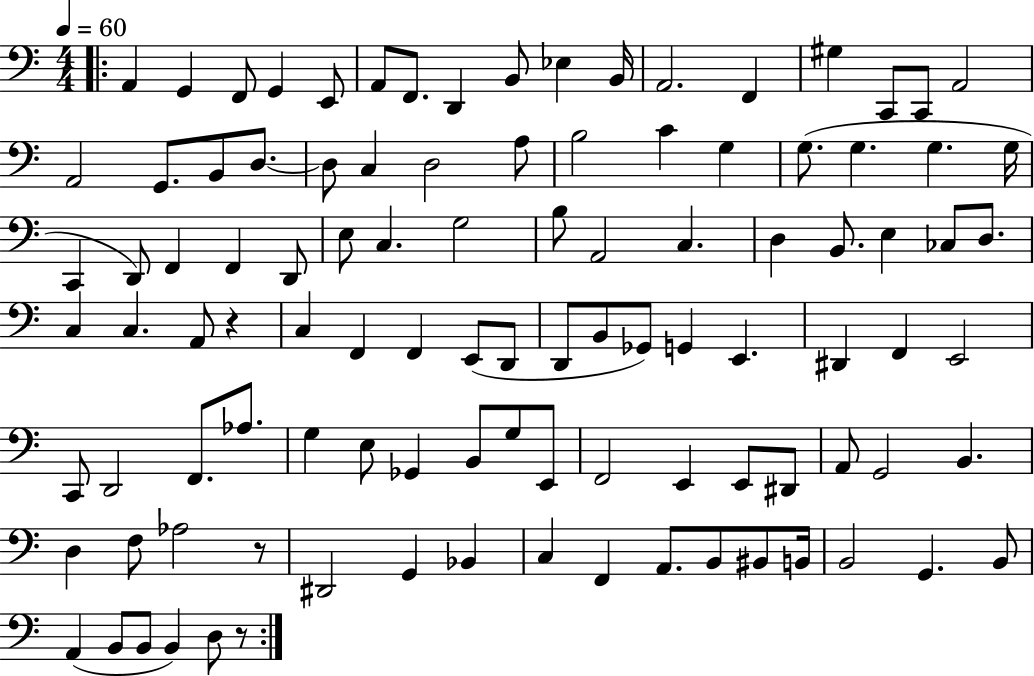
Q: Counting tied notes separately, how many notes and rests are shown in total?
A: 104